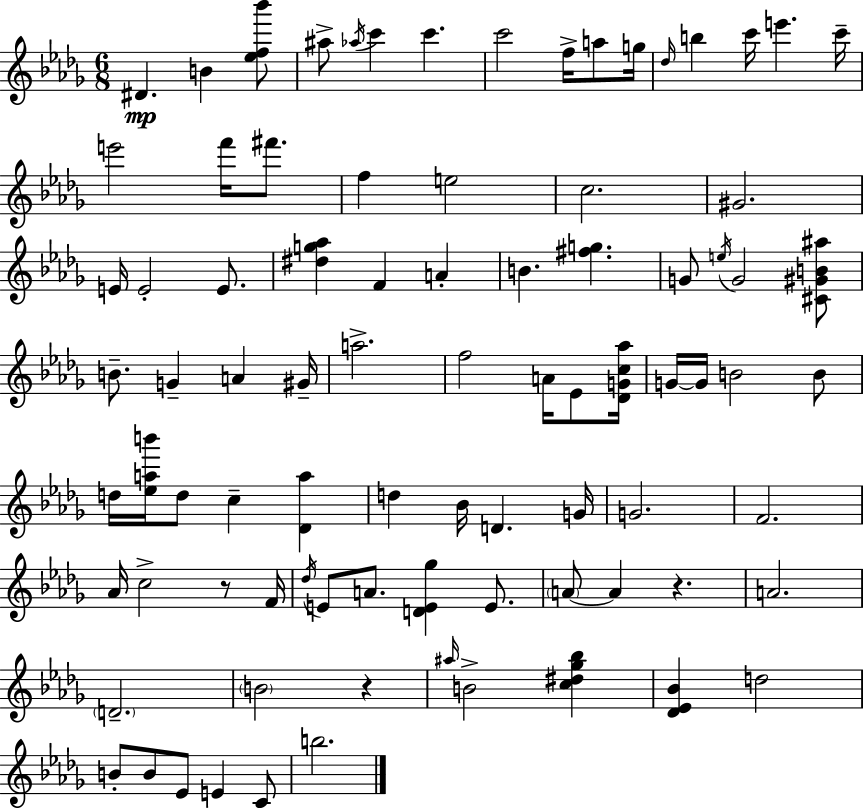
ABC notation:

X:1
T:
M:6/8
L:1/8
K:Bbm
!mp!^D3 =B2 [ef_b'] | !accent!^a {/_a/2} c'2 c'3 | c'4 !accent!f/2 =a =g/2 | {d/2} =b2 c'/2 =e'3 !tenuto!c'/2 |
=e'4 f'/2 ^f'3/2 | f2 =e4 | c6 | ^G6 |
=E/2 .=E4 =E3/2 | [^d=ga]2 F2 .=A2 | =B3 [^f=g]3 | =G {/=e/2} =G4 [^C^G=B^a] |
!tenuto!=B3/2 !tenuto!=G2 =A2 !tenuto!^G/2 | !accent!=a6 | f4 =A/2 E [D=Gc_a]/2 | =G/2- =G/2 =B4 =B |
=d/2 [e=a=b']/2 =d !tenuto!c2 [_D=a]2 | =d2 B/2 =D3 =G/2 | =G6 | F6 |
A/2 !accent!c4 z F/2 | {/d/2} =E =A3/2 [=D=Eg]2 =E3/2 | =A- =A2 z3 | =A6 |
!tenuto!=D6 | =B4 z2 | {^a/2} !accent!=B4 [c^dg_b]2 | [DEB]2 =d4 |
.=B =B E =E2 C | =b6 |]